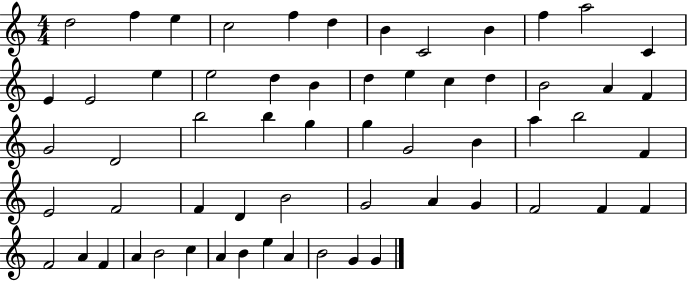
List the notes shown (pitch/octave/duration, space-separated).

D5/h F5/q E5/q C5/h F5/q D5/q B4/q C4/h B4/q F5/q A5/h C4/q E4/q E4/h E5/q E5/h D5/q B4/q D5/q E5/q C5/q D5/q B4/h A4/q F4/q G4/h D4/h B5/h B5/q G5/q G5/q G4/h B4/q A5/q B5/h F4/q E4/h F4/h F4/q D4/q B4/h G4/h A4/q G4/q F4/h F4/q F4/q F4/h A4/q F4/q A4/q B4/h C5/q A4/q B4/q E5/q A4/q B4/h G4/q G4/q